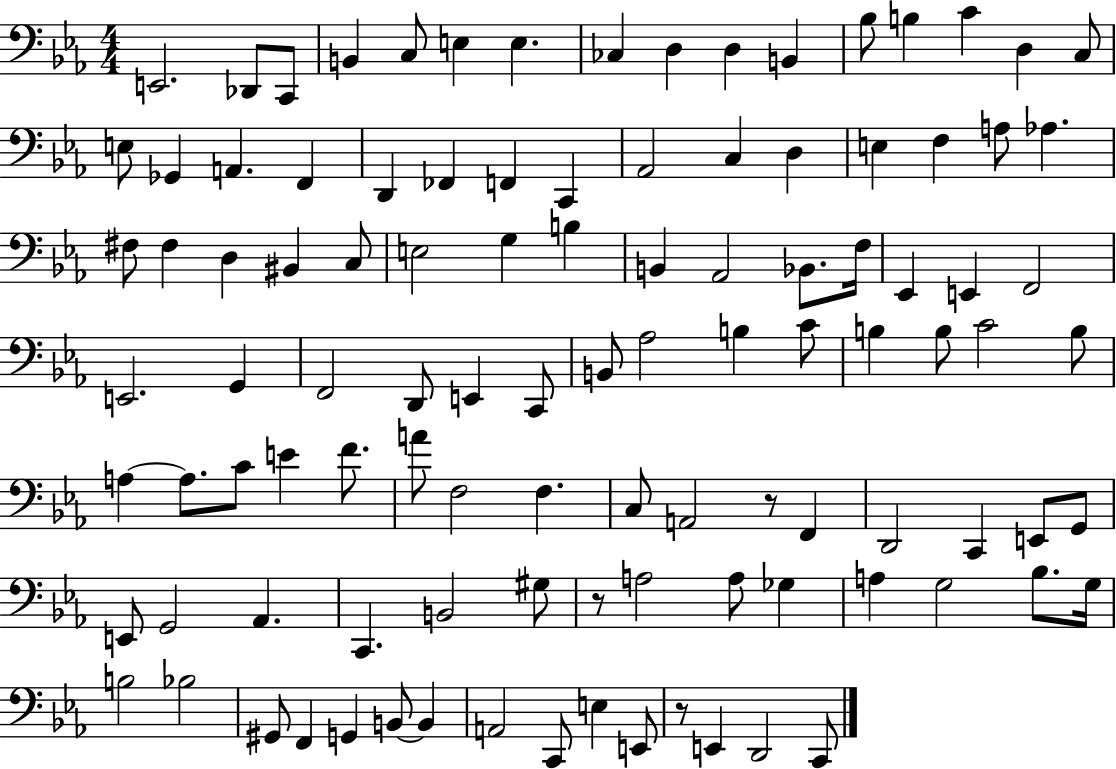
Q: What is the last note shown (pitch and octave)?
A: C2